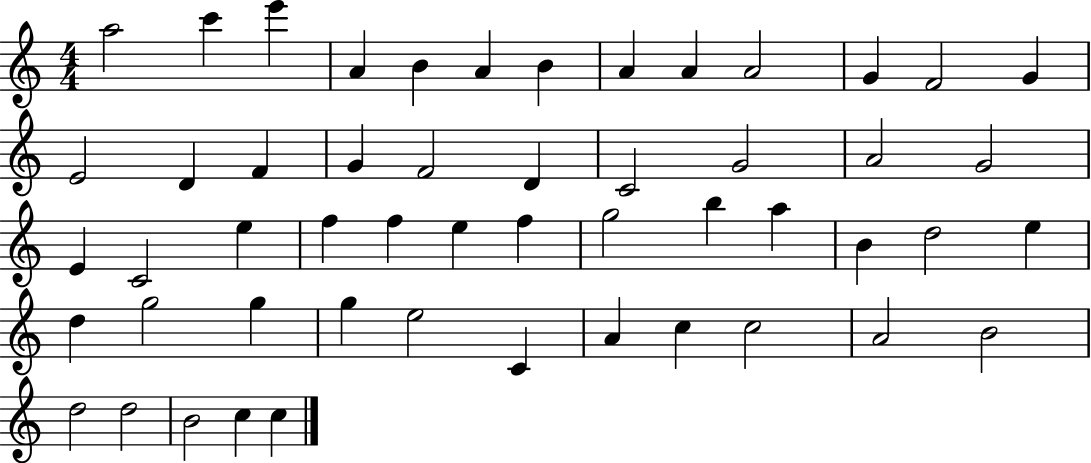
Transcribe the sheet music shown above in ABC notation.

X:1
T:
M:4/4
L:1/8
K:C
a4 c'2 e'2 | A2 B2 A2 B2 | A2 A2 A4 | G2 F4 G2 |
E4 D2 F2 | G2 F4 D2 | C4 G4 | A4 G4 |
E2 C4 e2 | f2 f2 e2 f2 | g4 b2 a2 | B2 d4 e2 |
d2 g4 g2 | g2 e4 C2 | A2 c2 c4 | A4 B4 |
d4 d4 | B4 c2 c2 |]